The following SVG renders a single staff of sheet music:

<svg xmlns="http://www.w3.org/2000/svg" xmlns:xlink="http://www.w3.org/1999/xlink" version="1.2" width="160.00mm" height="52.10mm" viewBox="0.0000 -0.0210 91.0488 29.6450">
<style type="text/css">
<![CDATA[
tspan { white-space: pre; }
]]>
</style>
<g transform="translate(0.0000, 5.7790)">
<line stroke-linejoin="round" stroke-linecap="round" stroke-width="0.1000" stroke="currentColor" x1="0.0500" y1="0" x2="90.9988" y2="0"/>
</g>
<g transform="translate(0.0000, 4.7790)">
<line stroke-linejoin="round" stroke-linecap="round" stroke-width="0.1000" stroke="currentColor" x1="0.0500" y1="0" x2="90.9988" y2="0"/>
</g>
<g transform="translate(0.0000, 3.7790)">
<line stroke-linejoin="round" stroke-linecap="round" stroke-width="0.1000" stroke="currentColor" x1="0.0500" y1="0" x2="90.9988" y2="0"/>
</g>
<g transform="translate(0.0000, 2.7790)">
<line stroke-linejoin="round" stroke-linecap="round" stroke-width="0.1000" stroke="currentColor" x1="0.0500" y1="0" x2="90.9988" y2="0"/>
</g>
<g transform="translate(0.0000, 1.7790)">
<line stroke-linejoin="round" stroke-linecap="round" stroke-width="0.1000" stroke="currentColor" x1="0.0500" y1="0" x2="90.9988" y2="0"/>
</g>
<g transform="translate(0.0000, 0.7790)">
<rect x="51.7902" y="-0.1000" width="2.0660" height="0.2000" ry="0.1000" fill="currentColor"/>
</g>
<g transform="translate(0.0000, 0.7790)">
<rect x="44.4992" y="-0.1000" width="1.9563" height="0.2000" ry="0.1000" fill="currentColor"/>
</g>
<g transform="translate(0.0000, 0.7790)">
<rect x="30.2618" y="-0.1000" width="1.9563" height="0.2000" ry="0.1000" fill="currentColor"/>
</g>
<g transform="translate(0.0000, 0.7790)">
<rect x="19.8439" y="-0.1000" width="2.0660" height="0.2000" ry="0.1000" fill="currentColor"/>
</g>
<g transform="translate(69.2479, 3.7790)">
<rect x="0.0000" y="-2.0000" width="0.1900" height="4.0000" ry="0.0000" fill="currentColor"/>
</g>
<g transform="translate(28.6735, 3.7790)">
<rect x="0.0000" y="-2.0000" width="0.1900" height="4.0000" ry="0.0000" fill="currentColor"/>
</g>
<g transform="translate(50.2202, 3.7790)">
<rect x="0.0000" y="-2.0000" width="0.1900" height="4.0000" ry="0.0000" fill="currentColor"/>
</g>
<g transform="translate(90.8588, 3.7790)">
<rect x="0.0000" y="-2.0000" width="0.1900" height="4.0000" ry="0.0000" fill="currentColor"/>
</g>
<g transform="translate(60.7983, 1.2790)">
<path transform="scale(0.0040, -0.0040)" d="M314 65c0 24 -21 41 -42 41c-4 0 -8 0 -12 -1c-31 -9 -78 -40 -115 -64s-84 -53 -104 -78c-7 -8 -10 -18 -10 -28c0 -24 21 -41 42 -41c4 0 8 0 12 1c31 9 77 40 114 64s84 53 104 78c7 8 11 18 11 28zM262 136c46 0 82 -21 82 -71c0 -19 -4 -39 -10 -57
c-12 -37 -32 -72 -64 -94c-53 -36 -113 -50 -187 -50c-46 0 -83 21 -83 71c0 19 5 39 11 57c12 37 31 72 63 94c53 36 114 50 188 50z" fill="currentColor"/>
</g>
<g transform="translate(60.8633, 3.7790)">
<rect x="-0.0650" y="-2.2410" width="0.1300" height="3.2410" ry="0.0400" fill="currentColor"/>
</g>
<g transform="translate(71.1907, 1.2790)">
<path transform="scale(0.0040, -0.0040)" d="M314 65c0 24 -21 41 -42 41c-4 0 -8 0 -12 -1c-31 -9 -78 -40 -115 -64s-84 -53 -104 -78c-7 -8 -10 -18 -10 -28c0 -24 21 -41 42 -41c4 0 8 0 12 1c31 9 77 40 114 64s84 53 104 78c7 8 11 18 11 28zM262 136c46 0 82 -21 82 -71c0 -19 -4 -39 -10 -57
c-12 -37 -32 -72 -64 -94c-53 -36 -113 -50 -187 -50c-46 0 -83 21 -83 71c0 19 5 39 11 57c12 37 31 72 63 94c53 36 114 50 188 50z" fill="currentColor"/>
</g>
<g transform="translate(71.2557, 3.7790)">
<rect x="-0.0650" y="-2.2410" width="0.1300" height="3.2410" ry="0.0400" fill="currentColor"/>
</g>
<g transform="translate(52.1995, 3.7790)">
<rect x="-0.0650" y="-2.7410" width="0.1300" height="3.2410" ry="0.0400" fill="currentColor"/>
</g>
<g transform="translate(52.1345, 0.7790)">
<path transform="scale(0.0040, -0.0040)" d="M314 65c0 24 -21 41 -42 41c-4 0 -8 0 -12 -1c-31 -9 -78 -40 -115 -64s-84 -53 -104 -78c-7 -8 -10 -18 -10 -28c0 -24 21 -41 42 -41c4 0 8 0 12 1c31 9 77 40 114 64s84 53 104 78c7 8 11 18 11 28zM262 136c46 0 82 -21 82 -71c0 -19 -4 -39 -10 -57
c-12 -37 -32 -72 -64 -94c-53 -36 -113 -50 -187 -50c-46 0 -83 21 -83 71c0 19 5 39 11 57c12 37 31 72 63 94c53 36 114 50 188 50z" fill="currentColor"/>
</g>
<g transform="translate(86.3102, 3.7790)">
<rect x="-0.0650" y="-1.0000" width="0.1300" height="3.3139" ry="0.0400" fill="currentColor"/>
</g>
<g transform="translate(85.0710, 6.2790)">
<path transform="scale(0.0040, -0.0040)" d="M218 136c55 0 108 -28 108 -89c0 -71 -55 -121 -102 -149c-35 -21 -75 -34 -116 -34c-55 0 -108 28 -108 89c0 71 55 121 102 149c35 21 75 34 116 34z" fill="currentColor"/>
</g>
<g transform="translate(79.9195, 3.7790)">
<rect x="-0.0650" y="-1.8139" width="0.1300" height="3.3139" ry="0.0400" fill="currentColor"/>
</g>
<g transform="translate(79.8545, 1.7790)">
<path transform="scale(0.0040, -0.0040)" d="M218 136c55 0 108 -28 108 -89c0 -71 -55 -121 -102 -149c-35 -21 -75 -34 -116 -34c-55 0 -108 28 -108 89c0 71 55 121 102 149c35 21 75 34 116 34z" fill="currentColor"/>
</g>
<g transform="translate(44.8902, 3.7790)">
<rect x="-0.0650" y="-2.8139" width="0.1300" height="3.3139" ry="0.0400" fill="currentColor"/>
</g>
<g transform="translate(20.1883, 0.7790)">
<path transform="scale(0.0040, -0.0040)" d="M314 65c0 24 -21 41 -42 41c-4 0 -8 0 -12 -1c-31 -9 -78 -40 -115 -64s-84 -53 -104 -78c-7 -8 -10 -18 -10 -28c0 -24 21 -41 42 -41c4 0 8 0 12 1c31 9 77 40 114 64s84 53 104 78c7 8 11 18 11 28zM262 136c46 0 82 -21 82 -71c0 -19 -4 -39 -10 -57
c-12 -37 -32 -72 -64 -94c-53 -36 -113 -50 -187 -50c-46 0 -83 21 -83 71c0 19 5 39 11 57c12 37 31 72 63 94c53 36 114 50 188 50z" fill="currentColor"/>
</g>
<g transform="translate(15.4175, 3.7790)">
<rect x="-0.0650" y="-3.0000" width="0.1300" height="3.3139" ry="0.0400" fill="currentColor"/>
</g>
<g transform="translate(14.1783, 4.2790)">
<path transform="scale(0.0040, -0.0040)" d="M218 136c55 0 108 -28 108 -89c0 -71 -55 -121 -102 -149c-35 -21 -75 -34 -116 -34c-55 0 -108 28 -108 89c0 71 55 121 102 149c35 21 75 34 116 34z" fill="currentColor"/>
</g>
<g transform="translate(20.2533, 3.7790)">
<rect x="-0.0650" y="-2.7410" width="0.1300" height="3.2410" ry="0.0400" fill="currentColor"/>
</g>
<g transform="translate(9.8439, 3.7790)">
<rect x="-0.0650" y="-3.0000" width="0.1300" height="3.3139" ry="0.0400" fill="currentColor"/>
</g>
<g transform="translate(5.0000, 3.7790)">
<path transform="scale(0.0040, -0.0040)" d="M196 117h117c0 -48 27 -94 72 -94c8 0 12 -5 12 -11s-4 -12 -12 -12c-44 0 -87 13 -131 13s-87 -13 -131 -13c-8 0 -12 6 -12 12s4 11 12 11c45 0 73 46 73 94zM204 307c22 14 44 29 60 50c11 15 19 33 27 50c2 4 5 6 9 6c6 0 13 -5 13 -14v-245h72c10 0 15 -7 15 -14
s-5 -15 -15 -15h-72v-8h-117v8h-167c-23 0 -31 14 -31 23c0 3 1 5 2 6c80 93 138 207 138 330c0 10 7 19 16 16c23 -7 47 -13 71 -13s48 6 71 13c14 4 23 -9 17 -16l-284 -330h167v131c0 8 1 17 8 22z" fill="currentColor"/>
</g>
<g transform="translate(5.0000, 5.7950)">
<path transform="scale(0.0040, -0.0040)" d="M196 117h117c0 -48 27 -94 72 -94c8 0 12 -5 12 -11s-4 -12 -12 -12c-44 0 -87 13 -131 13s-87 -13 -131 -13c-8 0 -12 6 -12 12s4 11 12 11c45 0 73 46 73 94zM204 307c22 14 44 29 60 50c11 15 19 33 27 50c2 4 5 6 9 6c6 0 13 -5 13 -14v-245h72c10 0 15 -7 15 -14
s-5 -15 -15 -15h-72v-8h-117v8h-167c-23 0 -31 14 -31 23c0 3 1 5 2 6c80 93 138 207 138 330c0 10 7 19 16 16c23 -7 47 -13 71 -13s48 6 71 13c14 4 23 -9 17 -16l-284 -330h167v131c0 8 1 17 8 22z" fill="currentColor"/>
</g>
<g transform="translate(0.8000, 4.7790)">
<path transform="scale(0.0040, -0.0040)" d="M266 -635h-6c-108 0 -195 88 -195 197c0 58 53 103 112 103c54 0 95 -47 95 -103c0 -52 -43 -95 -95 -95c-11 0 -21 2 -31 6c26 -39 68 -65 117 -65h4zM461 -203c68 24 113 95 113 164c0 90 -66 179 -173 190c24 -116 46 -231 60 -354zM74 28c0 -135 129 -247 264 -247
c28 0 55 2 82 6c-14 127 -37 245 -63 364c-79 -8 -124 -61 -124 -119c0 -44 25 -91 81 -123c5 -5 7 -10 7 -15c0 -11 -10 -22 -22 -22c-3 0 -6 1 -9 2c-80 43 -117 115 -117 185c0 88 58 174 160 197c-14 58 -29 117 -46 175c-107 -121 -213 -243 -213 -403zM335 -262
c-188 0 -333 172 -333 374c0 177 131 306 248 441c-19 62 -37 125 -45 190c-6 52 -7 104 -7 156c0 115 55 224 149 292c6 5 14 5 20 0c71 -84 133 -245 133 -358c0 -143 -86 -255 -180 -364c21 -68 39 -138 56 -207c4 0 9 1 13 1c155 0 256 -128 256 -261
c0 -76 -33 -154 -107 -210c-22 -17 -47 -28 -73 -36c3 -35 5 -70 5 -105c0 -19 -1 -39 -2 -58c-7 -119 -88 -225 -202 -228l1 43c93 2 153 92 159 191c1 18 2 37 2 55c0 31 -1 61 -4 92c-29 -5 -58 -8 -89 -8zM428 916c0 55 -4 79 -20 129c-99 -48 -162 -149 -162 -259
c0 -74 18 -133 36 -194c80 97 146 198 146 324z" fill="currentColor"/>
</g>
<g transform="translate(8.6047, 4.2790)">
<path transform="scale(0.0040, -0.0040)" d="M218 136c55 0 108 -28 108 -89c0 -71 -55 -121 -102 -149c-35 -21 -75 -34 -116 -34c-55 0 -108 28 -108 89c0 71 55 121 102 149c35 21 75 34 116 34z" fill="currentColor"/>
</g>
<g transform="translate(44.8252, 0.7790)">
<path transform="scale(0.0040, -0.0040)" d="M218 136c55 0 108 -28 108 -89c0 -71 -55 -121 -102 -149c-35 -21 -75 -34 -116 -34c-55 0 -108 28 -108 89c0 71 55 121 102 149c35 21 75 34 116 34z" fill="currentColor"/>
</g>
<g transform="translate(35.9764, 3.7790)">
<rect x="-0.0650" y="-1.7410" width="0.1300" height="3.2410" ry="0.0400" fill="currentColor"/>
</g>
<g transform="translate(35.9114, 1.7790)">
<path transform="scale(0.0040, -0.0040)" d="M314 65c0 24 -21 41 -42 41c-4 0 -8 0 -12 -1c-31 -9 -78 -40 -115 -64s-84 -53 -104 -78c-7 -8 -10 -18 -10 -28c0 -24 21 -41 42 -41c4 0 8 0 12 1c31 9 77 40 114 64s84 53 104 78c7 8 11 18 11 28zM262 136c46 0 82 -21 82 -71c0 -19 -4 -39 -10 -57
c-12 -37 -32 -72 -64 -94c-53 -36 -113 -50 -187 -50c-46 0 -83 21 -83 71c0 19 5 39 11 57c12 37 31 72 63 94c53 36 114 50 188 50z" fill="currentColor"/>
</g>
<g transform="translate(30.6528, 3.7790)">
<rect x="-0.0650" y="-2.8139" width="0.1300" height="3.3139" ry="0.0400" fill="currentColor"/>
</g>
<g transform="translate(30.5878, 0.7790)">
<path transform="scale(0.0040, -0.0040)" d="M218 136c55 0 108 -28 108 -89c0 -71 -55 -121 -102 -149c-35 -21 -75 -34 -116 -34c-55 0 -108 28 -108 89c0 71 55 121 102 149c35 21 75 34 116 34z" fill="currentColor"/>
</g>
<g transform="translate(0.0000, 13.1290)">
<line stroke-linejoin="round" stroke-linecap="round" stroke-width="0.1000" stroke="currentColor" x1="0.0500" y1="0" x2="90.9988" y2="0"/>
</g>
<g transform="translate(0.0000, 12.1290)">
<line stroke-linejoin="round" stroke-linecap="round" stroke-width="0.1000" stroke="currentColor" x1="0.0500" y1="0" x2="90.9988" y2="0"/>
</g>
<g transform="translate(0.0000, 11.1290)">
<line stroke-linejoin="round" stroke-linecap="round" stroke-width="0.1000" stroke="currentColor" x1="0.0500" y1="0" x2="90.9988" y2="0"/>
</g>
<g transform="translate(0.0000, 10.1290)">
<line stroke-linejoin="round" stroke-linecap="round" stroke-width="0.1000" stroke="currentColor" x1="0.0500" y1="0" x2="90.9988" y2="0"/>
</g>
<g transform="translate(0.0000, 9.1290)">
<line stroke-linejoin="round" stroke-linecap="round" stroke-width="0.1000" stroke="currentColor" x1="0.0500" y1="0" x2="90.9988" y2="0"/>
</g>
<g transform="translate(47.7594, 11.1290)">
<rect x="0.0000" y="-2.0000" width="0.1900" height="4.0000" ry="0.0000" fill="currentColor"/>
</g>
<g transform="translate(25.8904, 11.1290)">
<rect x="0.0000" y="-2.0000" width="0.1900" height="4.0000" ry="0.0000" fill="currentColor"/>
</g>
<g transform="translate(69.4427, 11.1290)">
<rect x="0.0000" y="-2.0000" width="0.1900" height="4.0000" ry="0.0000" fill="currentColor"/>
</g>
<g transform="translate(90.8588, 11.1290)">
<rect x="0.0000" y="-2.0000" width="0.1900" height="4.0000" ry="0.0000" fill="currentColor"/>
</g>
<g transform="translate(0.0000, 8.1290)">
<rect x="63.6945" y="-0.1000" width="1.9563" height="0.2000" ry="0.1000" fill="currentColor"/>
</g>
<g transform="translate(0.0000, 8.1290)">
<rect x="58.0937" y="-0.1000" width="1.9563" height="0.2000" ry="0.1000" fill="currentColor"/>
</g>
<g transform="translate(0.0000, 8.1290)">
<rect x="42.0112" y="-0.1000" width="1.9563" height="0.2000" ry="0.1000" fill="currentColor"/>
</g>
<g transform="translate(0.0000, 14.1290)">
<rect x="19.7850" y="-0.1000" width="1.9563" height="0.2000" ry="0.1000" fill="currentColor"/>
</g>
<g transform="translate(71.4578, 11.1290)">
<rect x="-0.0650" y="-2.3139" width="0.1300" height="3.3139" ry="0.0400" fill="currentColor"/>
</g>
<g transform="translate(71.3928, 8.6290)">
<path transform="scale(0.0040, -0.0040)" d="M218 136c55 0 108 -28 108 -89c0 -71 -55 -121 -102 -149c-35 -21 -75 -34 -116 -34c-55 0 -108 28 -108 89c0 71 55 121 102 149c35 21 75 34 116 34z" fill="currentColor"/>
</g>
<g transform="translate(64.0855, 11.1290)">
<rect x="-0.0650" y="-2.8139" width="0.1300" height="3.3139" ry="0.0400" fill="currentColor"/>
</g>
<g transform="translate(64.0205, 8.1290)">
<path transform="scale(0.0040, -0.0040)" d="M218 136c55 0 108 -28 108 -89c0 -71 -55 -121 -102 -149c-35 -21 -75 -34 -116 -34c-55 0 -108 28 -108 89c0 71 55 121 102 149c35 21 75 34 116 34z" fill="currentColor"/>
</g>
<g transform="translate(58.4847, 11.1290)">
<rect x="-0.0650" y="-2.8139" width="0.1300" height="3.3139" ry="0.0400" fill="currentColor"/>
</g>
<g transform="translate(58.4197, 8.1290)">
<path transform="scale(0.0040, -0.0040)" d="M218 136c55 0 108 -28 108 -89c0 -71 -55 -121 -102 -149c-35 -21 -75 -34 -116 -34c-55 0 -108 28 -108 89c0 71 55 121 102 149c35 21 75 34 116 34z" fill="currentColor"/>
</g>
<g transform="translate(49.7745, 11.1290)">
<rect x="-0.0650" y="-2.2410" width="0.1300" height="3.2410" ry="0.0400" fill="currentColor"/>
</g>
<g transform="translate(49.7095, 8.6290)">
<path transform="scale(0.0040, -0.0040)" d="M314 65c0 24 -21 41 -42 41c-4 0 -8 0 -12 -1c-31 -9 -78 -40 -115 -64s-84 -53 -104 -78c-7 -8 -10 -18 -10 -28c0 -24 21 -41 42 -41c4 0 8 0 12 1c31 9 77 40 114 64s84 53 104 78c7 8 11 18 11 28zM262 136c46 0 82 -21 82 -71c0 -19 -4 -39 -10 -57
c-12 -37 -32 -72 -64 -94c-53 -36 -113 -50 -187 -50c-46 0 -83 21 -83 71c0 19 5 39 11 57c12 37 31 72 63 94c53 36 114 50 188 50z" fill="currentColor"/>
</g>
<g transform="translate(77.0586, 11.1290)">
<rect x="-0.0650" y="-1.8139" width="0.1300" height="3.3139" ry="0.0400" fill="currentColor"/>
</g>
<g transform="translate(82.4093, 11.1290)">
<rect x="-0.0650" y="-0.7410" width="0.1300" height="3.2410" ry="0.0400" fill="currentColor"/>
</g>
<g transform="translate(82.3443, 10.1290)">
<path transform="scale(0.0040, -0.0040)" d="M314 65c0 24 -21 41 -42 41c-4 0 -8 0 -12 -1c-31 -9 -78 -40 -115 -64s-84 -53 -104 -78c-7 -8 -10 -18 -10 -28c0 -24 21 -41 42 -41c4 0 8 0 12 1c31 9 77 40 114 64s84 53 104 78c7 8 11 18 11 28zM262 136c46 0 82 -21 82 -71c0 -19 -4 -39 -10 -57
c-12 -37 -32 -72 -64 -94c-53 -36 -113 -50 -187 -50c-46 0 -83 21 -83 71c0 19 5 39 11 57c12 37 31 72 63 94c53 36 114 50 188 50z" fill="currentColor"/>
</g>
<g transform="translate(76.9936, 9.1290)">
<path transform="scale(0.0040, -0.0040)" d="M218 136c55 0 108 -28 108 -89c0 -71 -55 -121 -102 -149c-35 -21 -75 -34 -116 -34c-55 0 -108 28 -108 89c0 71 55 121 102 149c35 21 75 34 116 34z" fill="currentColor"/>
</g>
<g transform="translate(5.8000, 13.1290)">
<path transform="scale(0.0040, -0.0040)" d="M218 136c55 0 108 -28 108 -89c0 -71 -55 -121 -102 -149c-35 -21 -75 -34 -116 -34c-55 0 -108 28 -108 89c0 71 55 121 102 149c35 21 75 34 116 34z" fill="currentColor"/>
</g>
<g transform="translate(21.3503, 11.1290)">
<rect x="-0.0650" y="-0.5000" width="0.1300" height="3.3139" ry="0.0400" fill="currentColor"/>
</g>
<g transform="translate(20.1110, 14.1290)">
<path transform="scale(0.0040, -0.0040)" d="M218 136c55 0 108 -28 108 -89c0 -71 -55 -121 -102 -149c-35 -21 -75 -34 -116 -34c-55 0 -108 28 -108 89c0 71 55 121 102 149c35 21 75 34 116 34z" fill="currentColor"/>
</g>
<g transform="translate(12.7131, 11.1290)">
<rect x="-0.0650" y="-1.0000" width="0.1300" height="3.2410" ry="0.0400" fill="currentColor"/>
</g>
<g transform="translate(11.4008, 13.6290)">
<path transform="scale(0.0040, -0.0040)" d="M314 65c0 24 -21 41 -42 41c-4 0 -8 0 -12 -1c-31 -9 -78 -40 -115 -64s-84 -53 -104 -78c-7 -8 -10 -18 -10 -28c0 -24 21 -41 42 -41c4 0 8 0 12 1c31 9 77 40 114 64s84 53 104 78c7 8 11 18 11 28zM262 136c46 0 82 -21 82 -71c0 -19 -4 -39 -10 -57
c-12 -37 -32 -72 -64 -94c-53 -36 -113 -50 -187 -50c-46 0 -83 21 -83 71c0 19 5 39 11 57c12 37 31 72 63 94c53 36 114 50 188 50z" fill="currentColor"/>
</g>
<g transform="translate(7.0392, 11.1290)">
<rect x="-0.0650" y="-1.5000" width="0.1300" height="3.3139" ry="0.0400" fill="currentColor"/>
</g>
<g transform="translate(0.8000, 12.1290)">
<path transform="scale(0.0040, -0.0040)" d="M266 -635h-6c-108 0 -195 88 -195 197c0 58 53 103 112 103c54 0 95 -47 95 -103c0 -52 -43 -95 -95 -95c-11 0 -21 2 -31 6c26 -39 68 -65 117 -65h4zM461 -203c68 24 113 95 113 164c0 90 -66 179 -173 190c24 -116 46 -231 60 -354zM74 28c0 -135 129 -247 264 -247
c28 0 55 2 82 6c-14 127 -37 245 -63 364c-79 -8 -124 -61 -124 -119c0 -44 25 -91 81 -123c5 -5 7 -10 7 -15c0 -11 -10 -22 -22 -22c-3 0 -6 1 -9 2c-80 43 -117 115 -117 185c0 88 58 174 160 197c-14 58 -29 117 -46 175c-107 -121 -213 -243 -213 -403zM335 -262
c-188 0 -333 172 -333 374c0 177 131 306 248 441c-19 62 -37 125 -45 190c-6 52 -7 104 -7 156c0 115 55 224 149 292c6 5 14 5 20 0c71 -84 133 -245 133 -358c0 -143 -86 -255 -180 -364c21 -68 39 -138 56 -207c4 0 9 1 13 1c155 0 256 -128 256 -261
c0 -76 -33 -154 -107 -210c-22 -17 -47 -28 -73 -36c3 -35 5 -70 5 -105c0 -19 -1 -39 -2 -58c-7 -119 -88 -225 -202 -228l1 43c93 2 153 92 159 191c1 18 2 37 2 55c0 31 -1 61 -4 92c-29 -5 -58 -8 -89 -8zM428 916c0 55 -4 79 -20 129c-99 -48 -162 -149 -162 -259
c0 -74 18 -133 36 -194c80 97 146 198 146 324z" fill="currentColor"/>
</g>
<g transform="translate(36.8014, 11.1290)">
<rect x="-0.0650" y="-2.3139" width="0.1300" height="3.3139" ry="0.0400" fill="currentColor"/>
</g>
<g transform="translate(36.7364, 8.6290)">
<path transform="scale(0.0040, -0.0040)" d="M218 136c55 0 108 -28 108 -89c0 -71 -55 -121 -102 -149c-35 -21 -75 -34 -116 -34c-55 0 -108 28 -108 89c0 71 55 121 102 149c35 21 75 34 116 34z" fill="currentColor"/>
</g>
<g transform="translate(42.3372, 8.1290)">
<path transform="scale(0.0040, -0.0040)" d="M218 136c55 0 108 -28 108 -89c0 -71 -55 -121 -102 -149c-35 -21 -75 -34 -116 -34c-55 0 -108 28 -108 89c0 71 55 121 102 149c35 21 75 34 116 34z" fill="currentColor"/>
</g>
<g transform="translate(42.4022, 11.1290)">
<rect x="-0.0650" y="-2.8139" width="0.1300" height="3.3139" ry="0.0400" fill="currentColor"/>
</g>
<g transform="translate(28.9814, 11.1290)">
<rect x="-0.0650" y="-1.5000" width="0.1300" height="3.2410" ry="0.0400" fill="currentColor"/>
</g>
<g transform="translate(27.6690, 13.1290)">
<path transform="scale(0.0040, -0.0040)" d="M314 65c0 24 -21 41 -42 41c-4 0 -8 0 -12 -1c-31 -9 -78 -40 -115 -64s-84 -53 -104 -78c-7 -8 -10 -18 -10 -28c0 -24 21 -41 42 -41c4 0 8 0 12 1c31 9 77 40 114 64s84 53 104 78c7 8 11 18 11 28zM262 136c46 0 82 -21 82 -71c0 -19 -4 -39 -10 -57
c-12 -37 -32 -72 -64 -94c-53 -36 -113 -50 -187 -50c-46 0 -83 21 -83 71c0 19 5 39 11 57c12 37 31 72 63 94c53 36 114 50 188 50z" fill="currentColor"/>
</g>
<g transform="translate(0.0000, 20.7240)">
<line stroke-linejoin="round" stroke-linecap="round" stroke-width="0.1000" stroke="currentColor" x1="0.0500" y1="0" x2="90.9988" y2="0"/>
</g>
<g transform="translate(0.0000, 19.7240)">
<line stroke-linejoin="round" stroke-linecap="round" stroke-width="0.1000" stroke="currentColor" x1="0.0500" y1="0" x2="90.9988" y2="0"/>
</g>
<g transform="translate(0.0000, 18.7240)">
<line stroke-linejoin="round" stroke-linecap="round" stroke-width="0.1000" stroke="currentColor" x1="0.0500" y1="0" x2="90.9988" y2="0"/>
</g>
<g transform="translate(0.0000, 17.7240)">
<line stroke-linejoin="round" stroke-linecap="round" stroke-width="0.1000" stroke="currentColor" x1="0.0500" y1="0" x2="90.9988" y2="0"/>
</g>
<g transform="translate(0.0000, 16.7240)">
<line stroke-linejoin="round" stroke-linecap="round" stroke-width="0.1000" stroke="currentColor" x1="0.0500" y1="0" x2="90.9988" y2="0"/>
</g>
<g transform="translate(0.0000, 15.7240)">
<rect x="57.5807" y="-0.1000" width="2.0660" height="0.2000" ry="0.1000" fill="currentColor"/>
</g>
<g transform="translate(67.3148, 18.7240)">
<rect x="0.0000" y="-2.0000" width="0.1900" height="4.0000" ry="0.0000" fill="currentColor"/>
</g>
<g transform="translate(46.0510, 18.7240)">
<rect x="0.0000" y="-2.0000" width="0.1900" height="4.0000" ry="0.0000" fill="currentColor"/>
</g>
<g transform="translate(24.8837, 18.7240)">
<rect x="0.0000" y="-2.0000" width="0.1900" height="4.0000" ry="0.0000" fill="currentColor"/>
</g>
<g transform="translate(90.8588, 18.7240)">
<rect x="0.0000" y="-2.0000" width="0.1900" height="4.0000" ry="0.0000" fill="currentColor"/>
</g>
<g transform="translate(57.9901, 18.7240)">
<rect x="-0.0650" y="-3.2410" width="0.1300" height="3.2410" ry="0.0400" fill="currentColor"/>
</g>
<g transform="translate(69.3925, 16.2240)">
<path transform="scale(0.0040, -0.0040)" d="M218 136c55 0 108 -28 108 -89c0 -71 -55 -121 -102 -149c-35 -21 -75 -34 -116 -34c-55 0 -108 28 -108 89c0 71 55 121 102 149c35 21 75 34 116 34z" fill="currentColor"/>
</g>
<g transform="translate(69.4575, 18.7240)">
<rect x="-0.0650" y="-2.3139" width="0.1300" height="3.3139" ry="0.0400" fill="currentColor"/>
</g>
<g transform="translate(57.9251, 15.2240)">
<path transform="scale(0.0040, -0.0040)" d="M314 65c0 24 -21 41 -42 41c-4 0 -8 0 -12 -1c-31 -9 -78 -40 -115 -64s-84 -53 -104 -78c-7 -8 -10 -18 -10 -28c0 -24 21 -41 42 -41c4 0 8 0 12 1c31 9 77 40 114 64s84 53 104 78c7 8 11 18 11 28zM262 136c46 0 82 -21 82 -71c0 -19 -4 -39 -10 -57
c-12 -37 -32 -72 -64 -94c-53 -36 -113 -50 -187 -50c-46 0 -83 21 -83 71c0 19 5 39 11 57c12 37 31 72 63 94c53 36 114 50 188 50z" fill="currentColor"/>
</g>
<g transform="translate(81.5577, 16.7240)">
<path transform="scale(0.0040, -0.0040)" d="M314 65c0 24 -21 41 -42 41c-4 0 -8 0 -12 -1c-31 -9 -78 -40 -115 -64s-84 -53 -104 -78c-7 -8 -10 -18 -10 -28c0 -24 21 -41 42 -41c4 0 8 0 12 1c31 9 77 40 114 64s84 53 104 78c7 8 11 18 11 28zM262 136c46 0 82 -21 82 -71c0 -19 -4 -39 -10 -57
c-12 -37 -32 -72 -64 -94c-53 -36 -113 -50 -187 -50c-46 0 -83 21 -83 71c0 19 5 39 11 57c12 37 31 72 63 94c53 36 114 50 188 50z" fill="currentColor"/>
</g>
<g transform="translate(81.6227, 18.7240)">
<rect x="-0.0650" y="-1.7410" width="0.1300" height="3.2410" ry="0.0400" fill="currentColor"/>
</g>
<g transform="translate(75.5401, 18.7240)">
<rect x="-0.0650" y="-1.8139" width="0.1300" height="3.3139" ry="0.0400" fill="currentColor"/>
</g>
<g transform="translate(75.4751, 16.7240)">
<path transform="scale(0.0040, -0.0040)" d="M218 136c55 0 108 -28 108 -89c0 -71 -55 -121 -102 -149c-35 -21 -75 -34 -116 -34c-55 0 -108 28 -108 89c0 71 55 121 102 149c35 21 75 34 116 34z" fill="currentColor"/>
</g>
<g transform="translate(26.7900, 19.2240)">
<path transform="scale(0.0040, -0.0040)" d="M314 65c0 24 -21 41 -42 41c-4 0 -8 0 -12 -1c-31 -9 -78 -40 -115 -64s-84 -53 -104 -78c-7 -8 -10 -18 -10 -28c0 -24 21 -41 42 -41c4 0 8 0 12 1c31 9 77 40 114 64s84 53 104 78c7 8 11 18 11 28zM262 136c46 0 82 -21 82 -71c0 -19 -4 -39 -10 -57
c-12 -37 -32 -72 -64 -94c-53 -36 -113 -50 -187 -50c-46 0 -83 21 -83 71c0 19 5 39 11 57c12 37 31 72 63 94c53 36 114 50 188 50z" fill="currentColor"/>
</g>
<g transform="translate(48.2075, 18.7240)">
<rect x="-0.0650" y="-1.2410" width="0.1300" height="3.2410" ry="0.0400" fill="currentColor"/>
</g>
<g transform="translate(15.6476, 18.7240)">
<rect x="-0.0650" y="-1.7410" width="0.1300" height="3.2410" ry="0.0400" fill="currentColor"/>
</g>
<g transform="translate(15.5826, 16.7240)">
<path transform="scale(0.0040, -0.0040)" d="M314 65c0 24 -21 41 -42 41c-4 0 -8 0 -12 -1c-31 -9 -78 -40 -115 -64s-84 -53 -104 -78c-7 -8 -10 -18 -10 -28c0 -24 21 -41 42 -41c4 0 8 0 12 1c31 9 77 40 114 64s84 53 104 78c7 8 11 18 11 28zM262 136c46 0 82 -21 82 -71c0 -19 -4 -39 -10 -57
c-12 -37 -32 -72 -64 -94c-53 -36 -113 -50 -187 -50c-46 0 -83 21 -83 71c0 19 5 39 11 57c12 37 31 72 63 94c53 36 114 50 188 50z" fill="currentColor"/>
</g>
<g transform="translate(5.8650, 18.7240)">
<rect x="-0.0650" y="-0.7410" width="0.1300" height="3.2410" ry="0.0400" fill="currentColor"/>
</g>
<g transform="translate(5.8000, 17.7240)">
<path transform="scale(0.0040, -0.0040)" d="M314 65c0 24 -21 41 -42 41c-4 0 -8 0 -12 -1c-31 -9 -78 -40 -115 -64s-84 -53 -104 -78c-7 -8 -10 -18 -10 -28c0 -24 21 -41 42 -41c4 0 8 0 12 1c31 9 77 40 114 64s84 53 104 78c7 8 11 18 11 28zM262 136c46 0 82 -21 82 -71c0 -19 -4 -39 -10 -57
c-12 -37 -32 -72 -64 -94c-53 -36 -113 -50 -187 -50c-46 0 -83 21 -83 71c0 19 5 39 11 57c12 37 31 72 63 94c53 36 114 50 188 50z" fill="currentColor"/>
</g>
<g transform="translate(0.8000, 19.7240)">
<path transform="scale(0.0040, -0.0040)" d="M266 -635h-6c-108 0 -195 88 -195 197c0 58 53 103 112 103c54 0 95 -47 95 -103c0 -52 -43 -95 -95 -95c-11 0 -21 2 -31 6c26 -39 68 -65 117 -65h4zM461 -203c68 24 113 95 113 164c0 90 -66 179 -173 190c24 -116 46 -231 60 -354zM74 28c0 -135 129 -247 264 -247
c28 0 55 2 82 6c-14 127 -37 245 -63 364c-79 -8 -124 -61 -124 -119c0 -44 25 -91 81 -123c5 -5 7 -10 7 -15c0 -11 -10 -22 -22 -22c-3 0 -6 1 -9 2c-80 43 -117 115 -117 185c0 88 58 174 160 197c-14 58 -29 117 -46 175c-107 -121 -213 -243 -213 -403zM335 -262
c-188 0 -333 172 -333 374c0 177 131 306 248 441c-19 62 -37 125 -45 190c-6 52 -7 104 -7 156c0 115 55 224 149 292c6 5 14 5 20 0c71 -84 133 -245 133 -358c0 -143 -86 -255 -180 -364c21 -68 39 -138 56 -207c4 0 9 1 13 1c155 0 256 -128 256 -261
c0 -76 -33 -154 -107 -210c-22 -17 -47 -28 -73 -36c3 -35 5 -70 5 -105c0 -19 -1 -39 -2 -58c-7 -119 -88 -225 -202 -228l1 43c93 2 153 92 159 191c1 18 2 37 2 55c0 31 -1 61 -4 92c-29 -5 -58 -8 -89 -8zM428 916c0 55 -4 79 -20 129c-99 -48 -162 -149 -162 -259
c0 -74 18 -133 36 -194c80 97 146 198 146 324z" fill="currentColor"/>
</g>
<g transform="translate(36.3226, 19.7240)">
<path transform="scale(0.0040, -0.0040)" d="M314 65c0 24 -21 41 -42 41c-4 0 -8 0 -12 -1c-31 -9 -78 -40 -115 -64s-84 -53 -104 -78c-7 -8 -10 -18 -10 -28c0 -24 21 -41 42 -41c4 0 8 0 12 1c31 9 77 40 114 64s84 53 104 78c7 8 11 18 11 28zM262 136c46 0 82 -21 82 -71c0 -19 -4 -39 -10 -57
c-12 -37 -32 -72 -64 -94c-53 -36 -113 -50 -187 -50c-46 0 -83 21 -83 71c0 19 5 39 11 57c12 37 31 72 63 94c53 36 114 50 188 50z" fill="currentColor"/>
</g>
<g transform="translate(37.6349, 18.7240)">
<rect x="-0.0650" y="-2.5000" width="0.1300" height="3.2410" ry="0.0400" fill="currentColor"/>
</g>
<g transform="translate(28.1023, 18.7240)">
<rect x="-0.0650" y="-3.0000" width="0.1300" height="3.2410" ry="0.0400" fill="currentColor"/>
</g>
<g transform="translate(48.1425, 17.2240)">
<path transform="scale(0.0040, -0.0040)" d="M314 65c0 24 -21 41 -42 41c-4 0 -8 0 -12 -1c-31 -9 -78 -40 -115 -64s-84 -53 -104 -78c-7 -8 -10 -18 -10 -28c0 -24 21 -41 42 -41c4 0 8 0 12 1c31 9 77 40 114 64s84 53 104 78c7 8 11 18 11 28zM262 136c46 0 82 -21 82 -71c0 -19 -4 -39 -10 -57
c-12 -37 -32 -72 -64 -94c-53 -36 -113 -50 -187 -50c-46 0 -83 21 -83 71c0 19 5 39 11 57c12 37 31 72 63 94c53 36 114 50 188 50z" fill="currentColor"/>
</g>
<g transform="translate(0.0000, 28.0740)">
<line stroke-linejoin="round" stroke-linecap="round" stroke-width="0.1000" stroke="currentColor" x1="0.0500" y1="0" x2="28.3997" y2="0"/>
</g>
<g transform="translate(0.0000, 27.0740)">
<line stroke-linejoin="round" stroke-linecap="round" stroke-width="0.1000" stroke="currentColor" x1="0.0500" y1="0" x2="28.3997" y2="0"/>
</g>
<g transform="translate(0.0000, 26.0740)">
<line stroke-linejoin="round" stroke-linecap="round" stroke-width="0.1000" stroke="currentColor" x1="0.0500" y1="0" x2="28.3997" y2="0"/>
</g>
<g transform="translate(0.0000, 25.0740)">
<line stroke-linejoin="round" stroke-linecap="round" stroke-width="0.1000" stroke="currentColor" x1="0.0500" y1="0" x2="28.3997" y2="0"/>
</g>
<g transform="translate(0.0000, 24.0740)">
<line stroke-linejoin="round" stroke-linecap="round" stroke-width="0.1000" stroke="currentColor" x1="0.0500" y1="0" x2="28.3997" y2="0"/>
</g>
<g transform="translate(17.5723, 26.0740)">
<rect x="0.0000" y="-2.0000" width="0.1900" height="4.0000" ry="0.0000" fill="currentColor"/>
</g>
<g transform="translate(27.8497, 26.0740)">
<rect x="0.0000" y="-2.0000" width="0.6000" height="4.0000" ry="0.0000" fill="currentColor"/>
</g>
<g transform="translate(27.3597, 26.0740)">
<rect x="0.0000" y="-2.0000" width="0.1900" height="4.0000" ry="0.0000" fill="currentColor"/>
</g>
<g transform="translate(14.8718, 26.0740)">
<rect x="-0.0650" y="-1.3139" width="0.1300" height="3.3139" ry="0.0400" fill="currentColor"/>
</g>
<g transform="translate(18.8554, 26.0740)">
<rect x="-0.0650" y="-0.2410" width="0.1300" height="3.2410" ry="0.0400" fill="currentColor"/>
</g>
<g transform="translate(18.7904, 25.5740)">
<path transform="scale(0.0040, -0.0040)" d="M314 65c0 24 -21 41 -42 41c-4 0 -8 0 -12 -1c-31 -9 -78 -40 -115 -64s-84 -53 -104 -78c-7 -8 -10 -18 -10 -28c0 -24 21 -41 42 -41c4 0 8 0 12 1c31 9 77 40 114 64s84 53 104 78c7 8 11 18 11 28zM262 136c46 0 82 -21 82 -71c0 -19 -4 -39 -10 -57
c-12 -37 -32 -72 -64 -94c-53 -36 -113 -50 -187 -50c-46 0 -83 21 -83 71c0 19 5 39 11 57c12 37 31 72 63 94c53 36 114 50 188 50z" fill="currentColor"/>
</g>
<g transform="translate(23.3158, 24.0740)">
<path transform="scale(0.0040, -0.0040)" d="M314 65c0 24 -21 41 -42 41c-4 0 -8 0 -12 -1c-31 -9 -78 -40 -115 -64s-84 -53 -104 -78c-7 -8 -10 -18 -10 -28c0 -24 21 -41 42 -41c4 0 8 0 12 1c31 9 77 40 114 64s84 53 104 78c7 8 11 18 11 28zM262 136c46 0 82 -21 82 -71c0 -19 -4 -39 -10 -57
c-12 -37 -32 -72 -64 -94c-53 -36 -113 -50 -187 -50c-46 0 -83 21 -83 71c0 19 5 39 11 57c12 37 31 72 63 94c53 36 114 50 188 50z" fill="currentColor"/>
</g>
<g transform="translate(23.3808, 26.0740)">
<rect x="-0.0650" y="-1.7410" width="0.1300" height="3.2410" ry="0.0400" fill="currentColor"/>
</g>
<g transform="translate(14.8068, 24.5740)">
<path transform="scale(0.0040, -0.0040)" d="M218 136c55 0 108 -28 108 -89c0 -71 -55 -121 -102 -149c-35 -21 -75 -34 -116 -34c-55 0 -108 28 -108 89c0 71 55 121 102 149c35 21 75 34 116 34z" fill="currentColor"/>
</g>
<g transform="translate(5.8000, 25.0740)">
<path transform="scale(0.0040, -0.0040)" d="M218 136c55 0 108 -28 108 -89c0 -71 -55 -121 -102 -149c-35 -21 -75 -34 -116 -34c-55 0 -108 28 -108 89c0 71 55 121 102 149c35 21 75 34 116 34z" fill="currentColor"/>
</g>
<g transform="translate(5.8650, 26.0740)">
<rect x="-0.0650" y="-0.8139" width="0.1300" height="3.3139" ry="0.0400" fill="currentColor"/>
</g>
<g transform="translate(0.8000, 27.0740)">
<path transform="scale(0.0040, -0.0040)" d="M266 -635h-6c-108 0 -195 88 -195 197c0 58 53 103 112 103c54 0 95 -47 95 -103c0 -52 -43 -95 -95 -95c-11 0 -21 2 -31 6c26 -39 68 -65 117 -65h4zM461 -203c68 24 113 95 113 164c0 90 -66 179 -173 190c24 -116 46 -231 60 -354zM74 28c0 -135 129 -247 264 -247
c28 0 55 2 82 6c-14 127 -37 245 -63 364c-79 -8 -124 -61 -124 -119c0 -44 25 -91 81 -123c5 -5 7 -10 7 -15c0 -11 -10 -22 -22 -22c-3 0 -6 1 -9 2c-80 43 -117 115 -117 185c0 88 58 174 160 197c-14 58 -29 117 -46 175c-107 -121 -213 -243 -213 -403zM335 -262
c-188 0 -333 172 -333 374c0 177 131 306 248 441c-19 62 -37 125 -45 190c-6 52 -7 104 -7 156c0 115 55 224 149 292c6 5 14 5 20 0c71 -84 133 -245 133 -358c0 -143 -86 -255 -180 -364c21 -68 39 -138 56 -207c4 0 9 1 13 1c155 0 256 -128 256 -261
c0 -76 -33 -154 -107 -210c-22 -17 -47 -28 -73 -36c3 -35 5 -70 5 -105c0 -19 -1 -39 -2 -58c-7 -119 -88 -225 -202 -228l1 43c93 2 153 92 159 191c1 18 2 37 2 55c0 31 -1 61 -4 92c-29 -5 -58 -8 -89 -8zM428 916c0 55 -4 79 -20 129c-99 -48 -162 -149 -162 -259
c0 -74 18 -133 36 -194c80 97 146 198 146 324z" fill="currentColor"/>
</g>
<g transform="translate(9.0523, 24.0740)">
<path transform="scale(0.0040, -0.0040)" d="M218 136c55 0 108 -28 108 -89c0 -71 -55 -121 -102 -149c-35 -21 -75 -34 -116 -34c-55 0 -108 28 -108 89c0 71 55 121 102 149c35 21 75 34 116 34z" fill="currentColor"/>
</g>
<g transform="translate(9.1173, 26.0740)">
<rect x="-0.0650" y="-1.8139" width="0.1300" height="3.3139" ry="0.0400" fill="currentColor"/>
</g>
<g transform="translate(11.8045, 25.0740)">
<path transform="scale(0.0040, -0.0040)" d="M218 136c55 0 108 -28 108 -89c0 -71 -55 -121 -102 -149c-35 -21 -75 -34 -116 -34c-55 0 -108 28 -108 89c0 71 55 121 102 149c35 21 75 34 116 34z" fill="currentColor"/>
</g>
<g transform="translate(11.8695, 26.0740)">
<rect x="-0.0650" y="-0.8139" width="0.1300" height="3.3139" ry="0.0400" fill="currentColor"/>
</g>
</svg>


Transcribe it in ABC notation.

X:1
T:
M:4/4
L:1/8
K:C
A2 A2 a4 | a2 f4 a2 | a4 g4 | g4 f2 D2 |
E2 D4 C2 | E4 g2 a2 | g4 a2 a2 | g2 f2 d4 |
d4 f4 | A4 G4 | e4 b4 | g2 f2 f4 |
d2 f2 d2 e2 | c4 f4 |]